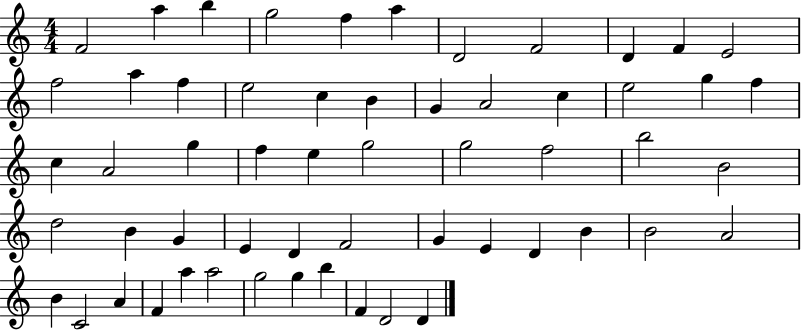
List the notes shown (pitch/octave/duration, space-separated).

F4/h A5/q B5/q G5/h F5/q A5/q D4/h F4/h D4/q F4/q E4/h F5/h A5/q F5/q E5/h C5/q B4/q G4/q A4/h C5/q E5/h G5/q F5/q C5/q A4/h G5/q F5/q E5/q G5/h G5/h F5/h B5/h B4/h D5/h B4/q G4/q E4/q D4/q F4/h G4/q E4/q D4/q B4/q B4/h A4/h B4/q C4/h A4/q F4/q A5/q A5/h G5/h G5/q B5/q F4/q D4/h D4/q